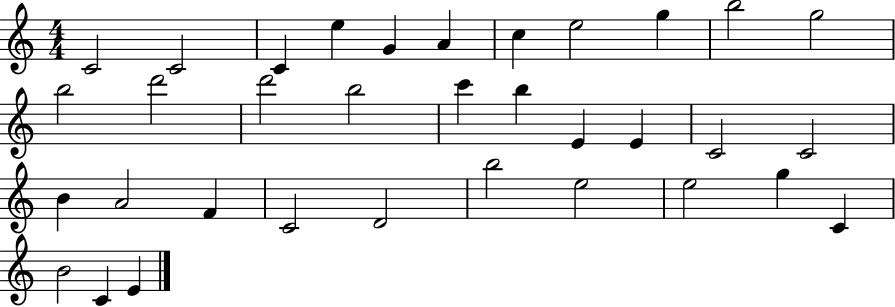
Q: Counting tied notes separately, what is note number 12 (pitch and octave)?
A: B5